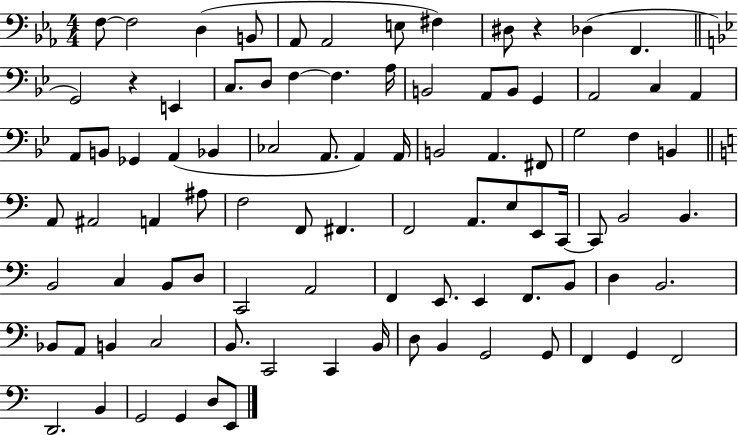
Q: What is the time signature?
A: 4/4